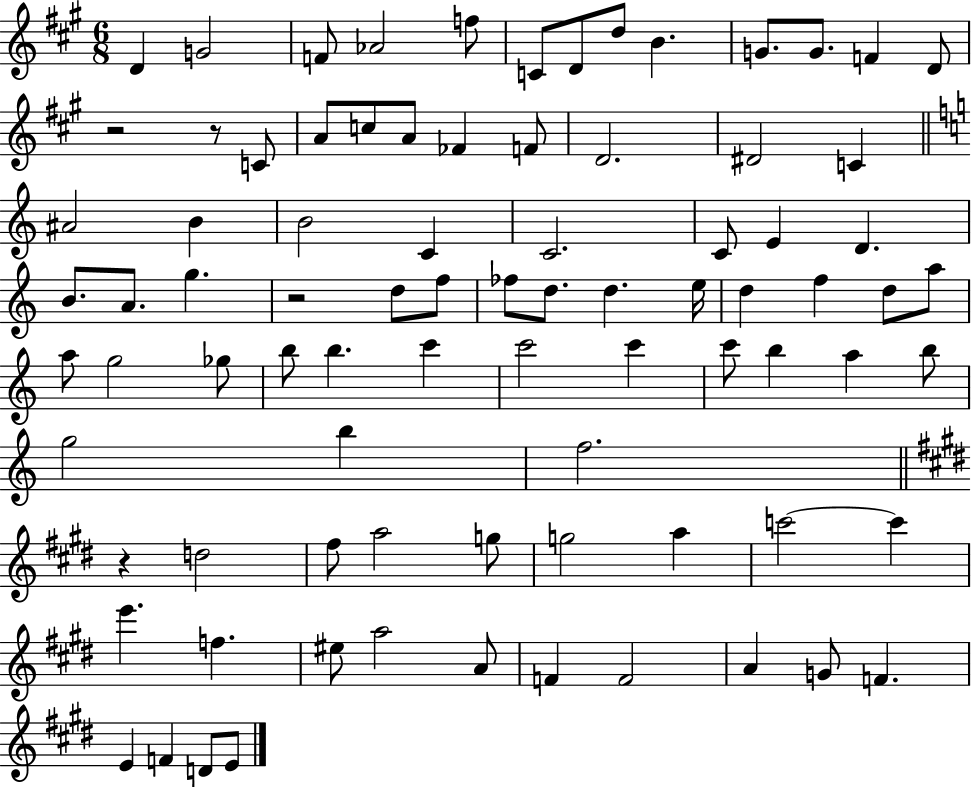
X:1
T:
M:6/8
L:1/8
K:A
D2 =G4 | =F _A4 =f | =C D d B3 | =G3/2 =G3/2 =F2 D |
z4 z =C | A =c A _F2 =F | D6 | ^D4 =C2 ||
K:Am
^A4 B2 | B4 C2 | C6 | C E2 D3 |
B3/2 A3/2 g3 | z4 d f | _f d3/2 d3 e/2 | d2 f2 d a |
a g4 _g | b b3 c'2 | c'4 c'2 | c' b2 a2 b |
g4 b2 | f6 ||
K:E
z2 =d4 | f a4 =g | =g4 a2 | =c'4- =c'2 |
e'3 =f3 | ^e a4 A | =F2 =F4 | A2 =G =F3 |
E2 =F2 =D E |]